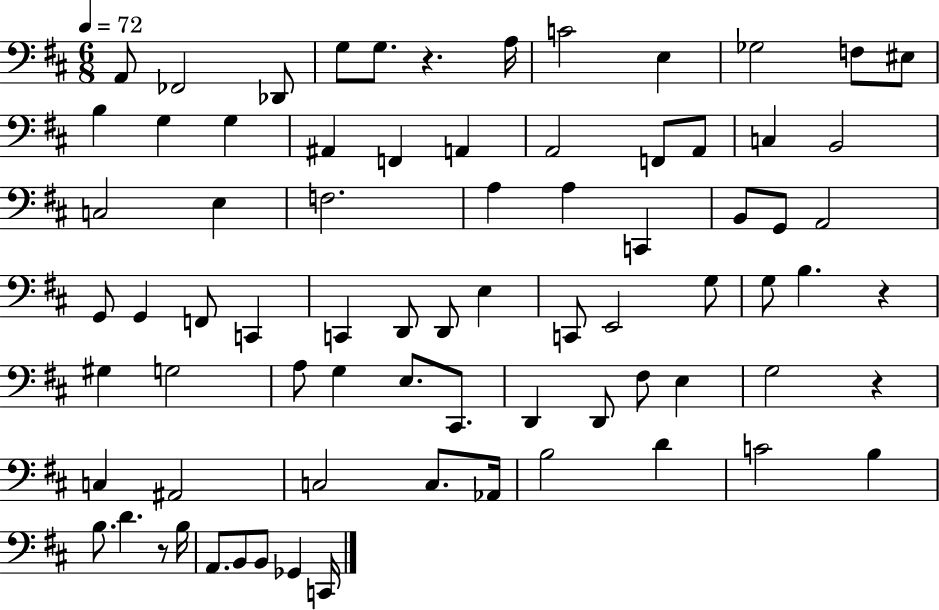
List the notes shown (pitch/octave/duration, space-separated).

A2/e Fb2/h Db2/e G3/e G3/e. R/q. A3/s C4/h E3/q Gb3/h F3/e E#3/e B3/q G3/q G3/q A#2/q F2/q A2/q A2/h F2/e A2/e C3/q B2/h C3/h E3/q F3/h. A3/q A3/q C2/q B2/e G2/e A2/h G2/e G2/q F2/e C2/q C2/q D2/e D2/e E3/q C2/e E2/h G3/e G3/e B3/q. R/q G#3/q G3/h A3/e G3/q E3/e. C#2/e. D2/q D2/e F#3/e E3/q G3/h R/q C3/q A#2/h C3/h C3/e. Ab2/s B3/h D4/q C4/h B3/q B3/e. D4/q. R/e B3/s A2/e. B2/e B2/e Gb2/q C2/s